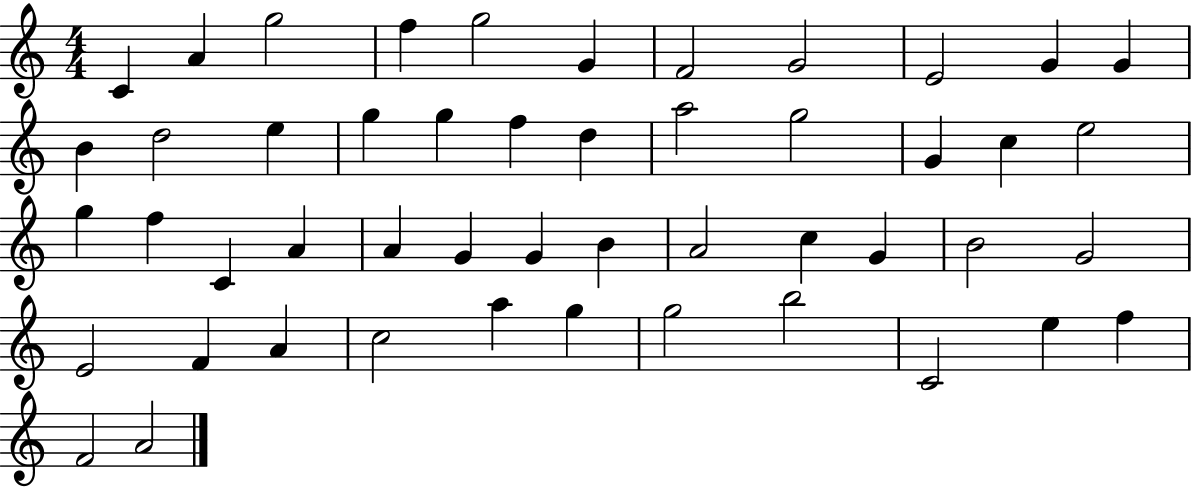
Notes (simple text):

C4/q A4/q G5/h F5/q G5/h G4/q F4/h G4/h E4/h G4/q G4/q B4/q D5/h E5/q G5/q G5/q F5/q D5/q A5/h G5/h G4/q C5/q E5/h G5/q F5/q C4/q A4/q A4/q G4/q G4/q B4/q A4/h C5/q G4/q B4/h G4/h E4/h F4/q A4/q C5/h A5/q G5/q G5/h B5/h C4/h E5/q F5/q F4/h A4/h